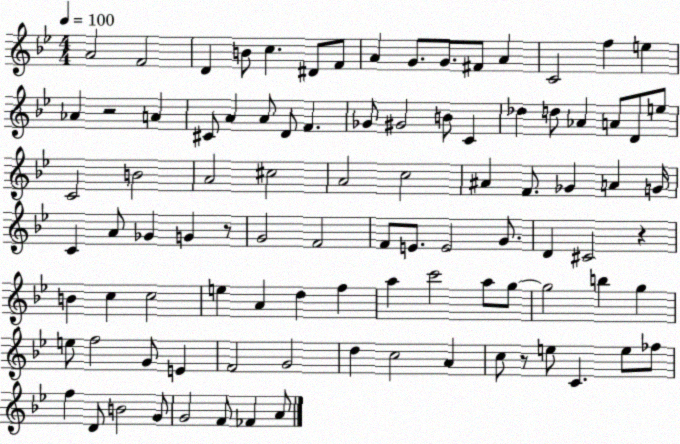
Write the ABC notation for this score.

X:1
T:
M:4/4
L:1/8
Q:1/4=100
K:Bb
A4 F4 | D2 =B c3 ^D F | A2 G3/2 G3/2 ^F A2 | C4 f2 =e2 |
_A2 z4 =A2 | ^C A2 A D F3 | _G ^G4 =B C2 | _d2 =d _A2 =A =D =e |
C4 =B4 | A4 ^c4 | A4 c4 | ^A2 F3/2 _G2 =A2 =G/2 |
C2 A _G2 =G2 z | G4 F4 | F =E3/2 =E4 G3/2 | D2 ^C4 z2 |
=B2 c2 c4 | =e2 A2 d2 f2 | a2 c'4 a g- | g4 =b2 g2 |
=e f4 G =E2 | F4 G4 | d2 c4 A2 | c z =e C3 =e _f |
f2 D =B4 G | G4 F _F2 A |]